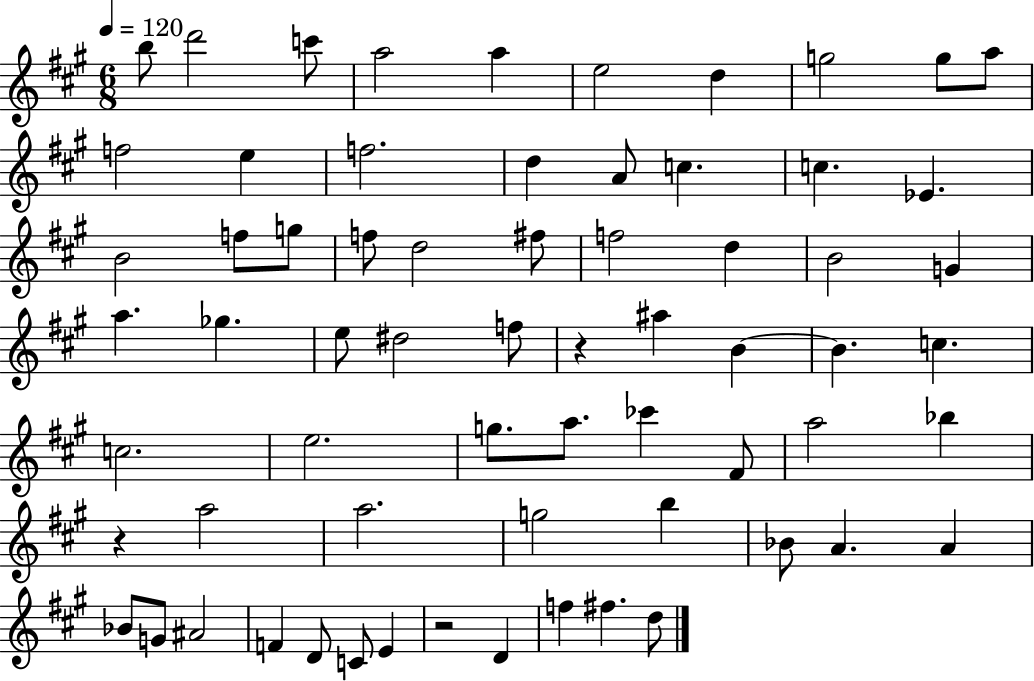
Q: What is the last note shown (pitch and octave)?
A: D5